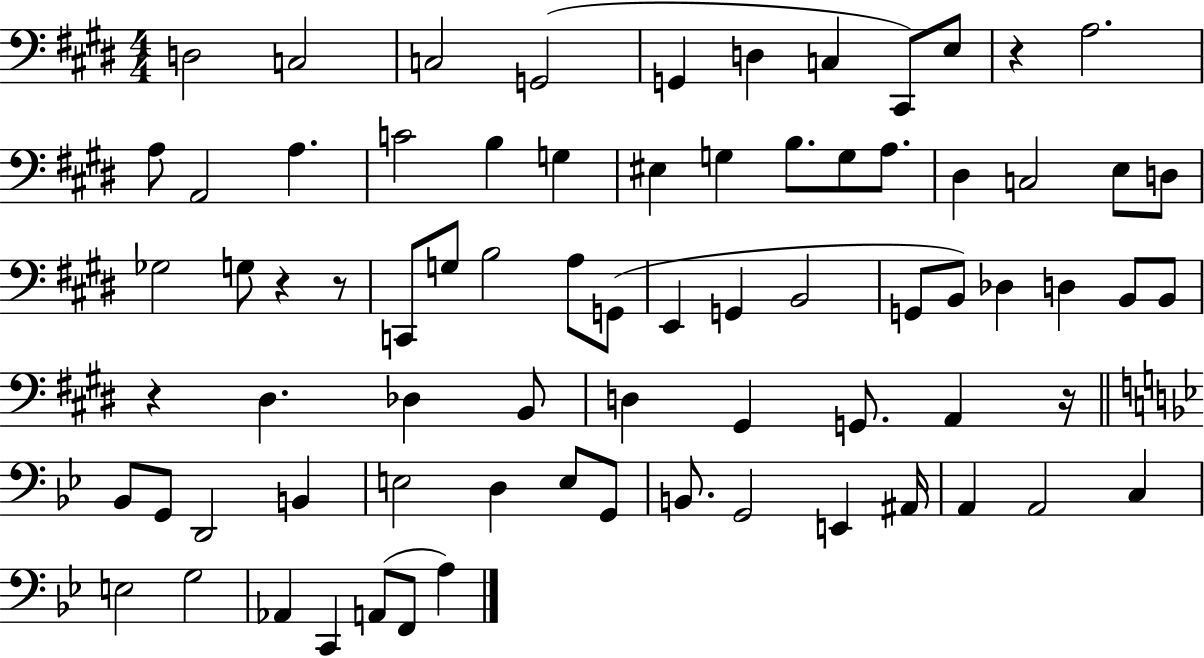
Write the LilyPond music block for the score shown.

{
  \clef bass
  \numericTimeSignature
  \time 4/4
  \key e \major
  d2 c2 | c2 g,2( | g,4 d4 c4 cis,8) e8 | r4 a2. | \break a8 a,2 a4. | c'2 b4 g4 | eis4 g4 b8. g8 a8. | dis4 c2 e8 d8 | \break ges2 g8 r4 r8 | c,8 g8 b2 a8 g,8( | e,4 g,4 b,2 | g,8 b,8) des4 d4 b,8 b,8 | \break r4 dis4. des4 b,8 | d4 gis,4 g,8. a,4 r16 | \bar "||" \break \key bes \major bes,8 g,8 d,2 b,4 | e2 d4 e8 g,8 | b,8. g,2 e,4 ais,16 | a,4 a,2 c4 | \break e2 g2 | aes,4 c,4 a,8( f,8 a4) | \bar "|."
}